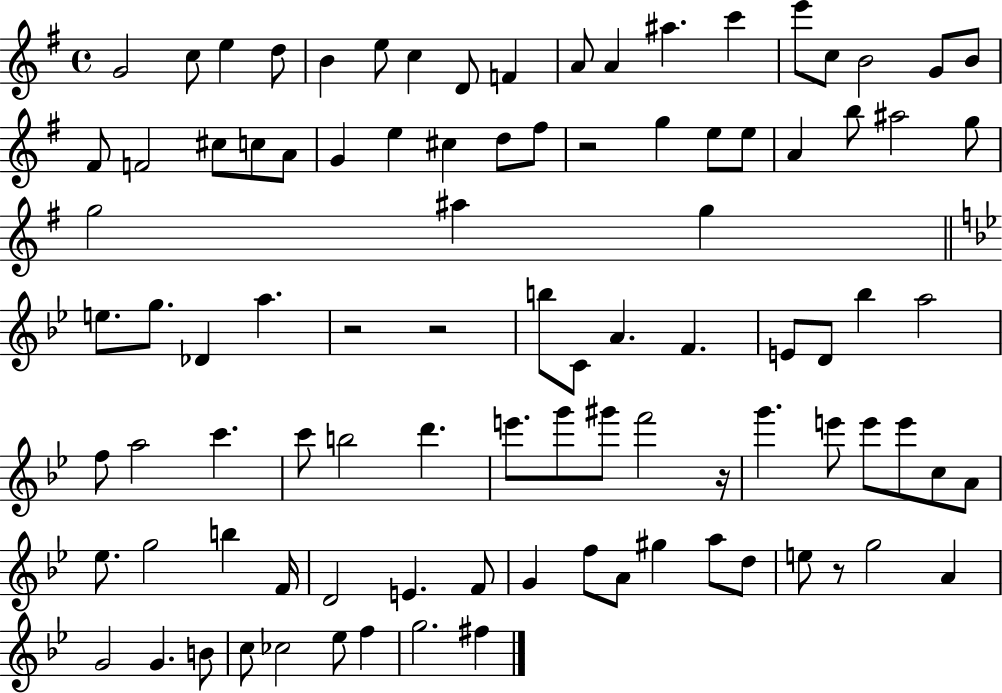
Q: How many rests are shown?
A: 5